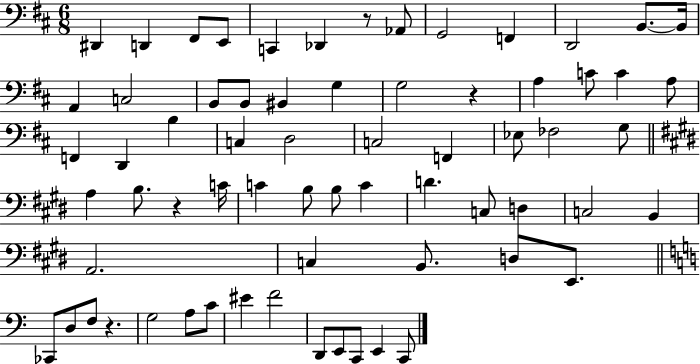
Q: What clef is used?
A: bass